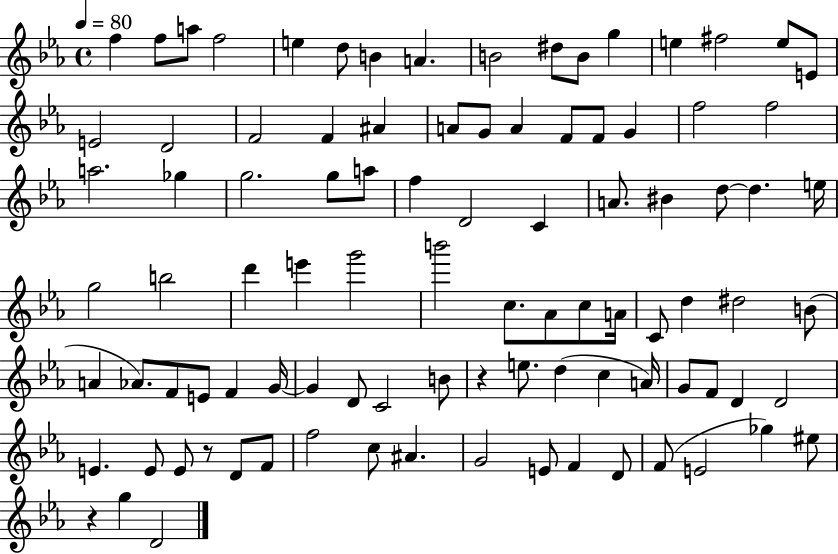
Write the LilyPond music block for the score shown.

{
  \clef treble
  \time 4/4
  \defaultTimeSignature
  \key ees \major
  \tempo 4 = 80
  f''4 f''8 a''8 f''2 | e''4 d''8 b'4 a'4. | b'2 dis''8 b'8 g''4 | e''4 fis''2 e''8 e'8 | \break e'2 d'2 | f'2 f'4 ais'4 | a'8 g'8 a'4 f'8 f'8 g'4 | f''2 f''2 | \break a''2. ges''4 | g''2. g''8 a''8 | f''4 d'2 c'4 | a'8. bis'4 d''8~ d''4. e''16 | \break g''2 b''2 | d'''4 e'''4 g'''2 | b'''2 c''8. aes'8 c''8 a'16 | c'8 d''4 dis''2 b'8( | \break a'4 aes'8.) f'8 e'8 f'4 g'16~ | g'4 d'8 c'2 b'8 | r4 e''8. d''4( c''4 a'16) | g'8 f'8 d'4 d'2 | \break e'4. e'8 e'8 r8 d'8 f'8 | f''2 c''8 ais'4. | g'2 e'8 f'4 d'8 | f'8( e'2 ges''4) eis''8 | \break r4 g''4 d'2 | \bar "|."
}